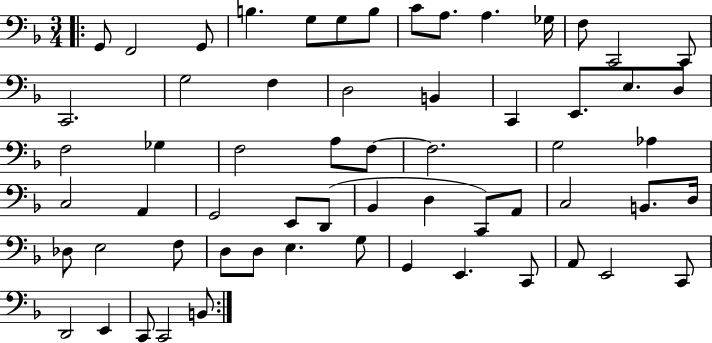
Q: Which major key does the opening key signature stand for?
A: F major